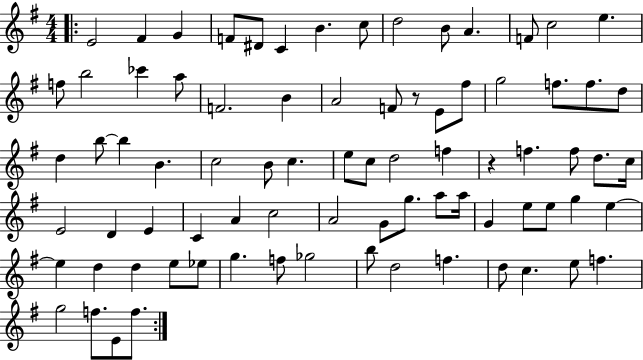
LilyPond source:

{
  \clef treble
  \numericTimeSignature
  \time 4/4
  \key g \major
  \repeat volta 2 { \bar ".|:" e'2 fis'4 g'4 | f'8 dis'8 c'4 b'4. c''8 | d''2 b'8 a'4. | f'8 c''2 e''4. | \break f''8 b''2 ces'''4 a''8 | f'2. b'4 | a'2 f'8 r8 e'8 fis''8 | g''2 f''8. f''8. d''8 | \break d''4 b''8~ b''4 b'4. | c''2 b'8 c''4. | e''8 c''8 d''2 f''4 | r4 f''4. f''8 d''8. c''16 | \break e'2 d'4 e'4 | c'4 a'4 c''2 | a'2 g'8 g''8. a''8 a''16 | g'4 e''8 e''8 g''4 e''4~ | \break e''4 d''4 d''4 e''8 ees''8 | g''4. f''8 ges''2 | b''8 d''2 f''4. | d''8 c''4. e''8 f''4. | \break g''2 f''8. e'8 f''8. | }
}